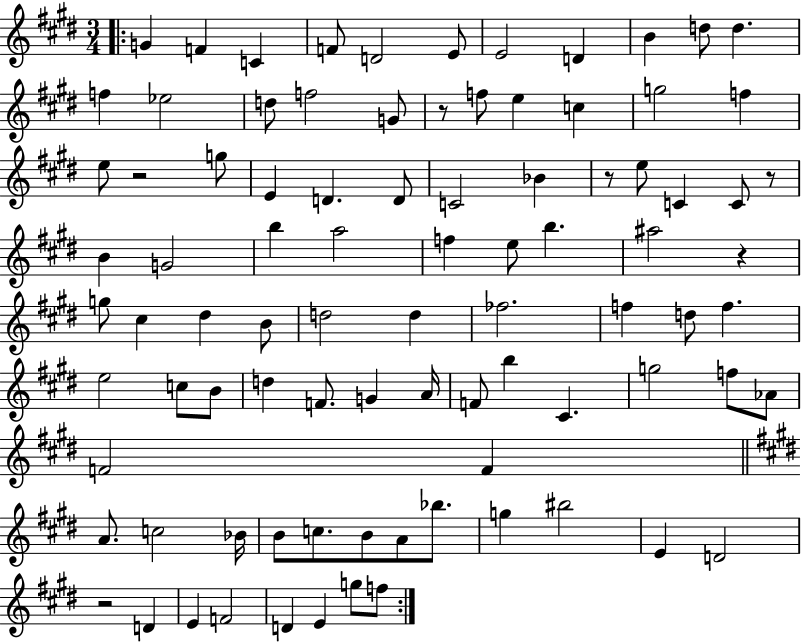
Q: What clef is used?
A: treble